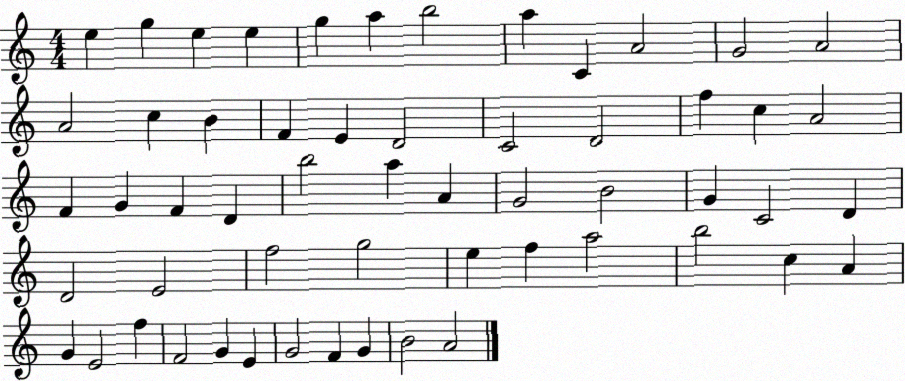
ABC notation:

X:1
T:
M:4/4
L:1/8
K:C
e2 g2 e2 e2 | g2 a2 b4 | a2 C2 A4 | G4 A4 |
A4 c2 B2 | F2 E2 D4 | C4 D4 | f2 c2 A4 |
F2 G2 F2 D2 | b4 a2 A2 | G4 B4 | G2 C4 D2 |
D4 E4 | f4 g4 | e2 f2 a4 | b4 c2 A2 |
G2 E4 f2 | F4 G2 E2 | G4 F2 G2 | B4 A4 |]